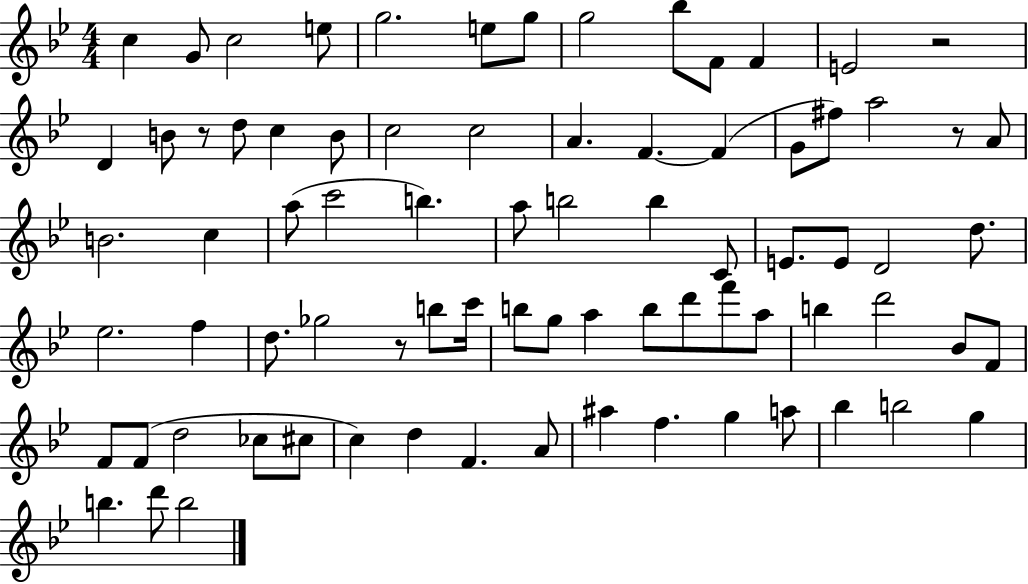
C5/q G4/e C5/h E5/e G5/h. E5/e G5/e G5/h Bb5/e F4/e F4/q E4/h R/h D4/q B4/e R/e D5/e C5/q B4/e C5/h C5/h A4/q. F4/q. F4/q G4/e F#5/e A5/h R/e A4/e B4/h. C5/q A5/e C6/h B5/q. A5/e B5/h B5/q C4/e E4/e. E4/e D4/h D5/e. Eb5/h. F5/q D5/e. Gb5/h R/e B5/e C6/s B5/e G5/e A5/q B5/e D6/e F6/e A5/e B5/q D6/h Bb4/e F4/e F4/e F4/e D5/h Cb5/e C#5/e C5/q D5/q F4/q. A4/e A#5/q F5/q. G5/q A5/e Bb5/q B5/h G5/q B5/q. D6/e B5/h